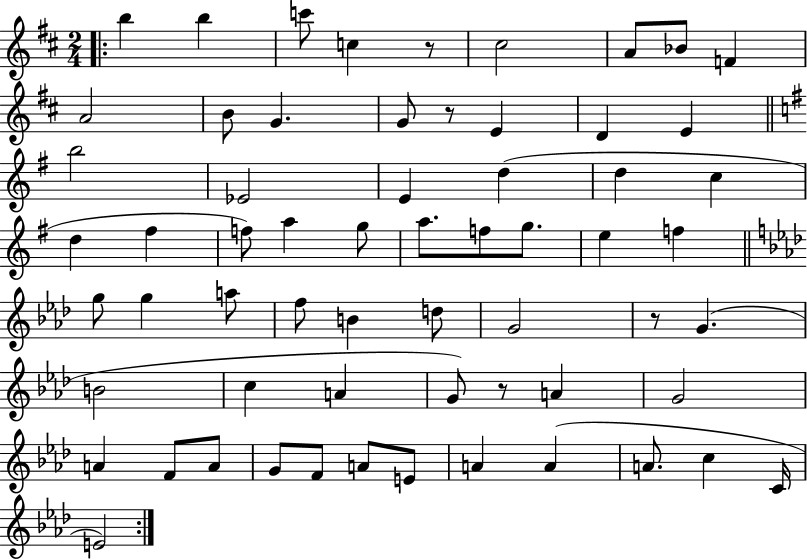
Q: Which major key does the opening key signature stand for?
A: D major